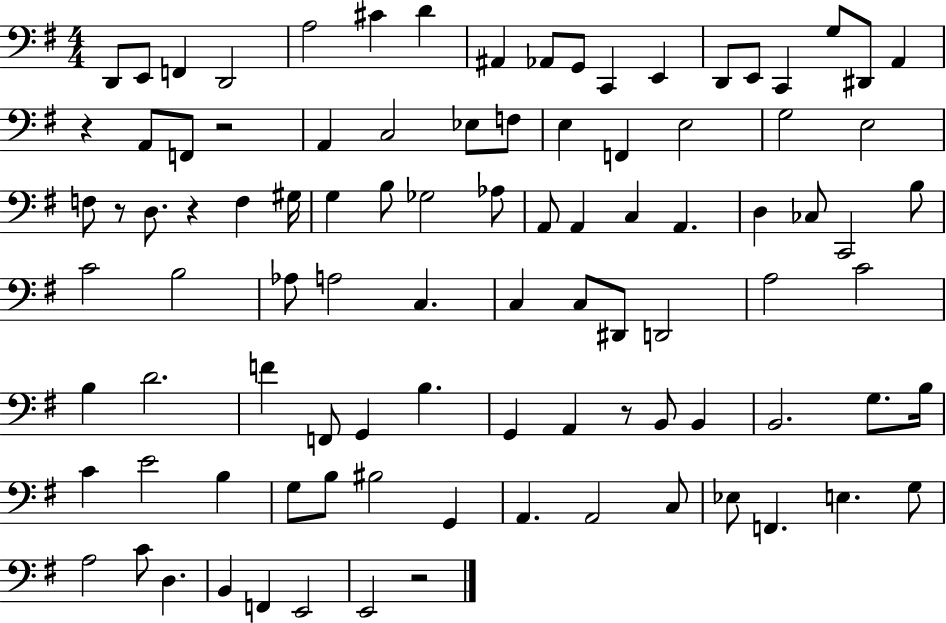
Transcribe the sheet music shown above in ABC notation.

X:1
T:
M:4/4
L:1/8
K:G clef=bass
D,, E,, =F,,2 D,,4 | A,4 ^C2 D2 | ^A,,2 _A,, G,, C,,2 E,,2 | D,, E,, C,,2 G, ^D,, A,,2 |
z2 A,, =F,, z4 | A,,2 C,4 _E, =F, | E,2 =F,,2 E,4 | G,4 E,4 |
=F, z D,3/2 z2 =F,2 ^G,/2 | G,2 B, _G,4 _A, | A,, A,,2 C,2 A,,3 | D,2 _C, =C,,4 B, |
C4 B,4 | _A, =A,4 C,3 | C,2 C, ^D,, =D,,4 | A,4 C4 |
B,2 D6 | =F2 =F,, G,,2 B,3 | G,,2 A,,2 z B,, B,,2 | B,,6 G,3/2 B,/2 |
C2 E4 B,2 | G, B, ^B,4 G,,2 | A,,3 A,,4 C, | _E, =F,,3 =E,3 G, |
A,4 C D,3 | B,,2 =F,,2 E,,4 | E,,4 z4 |]